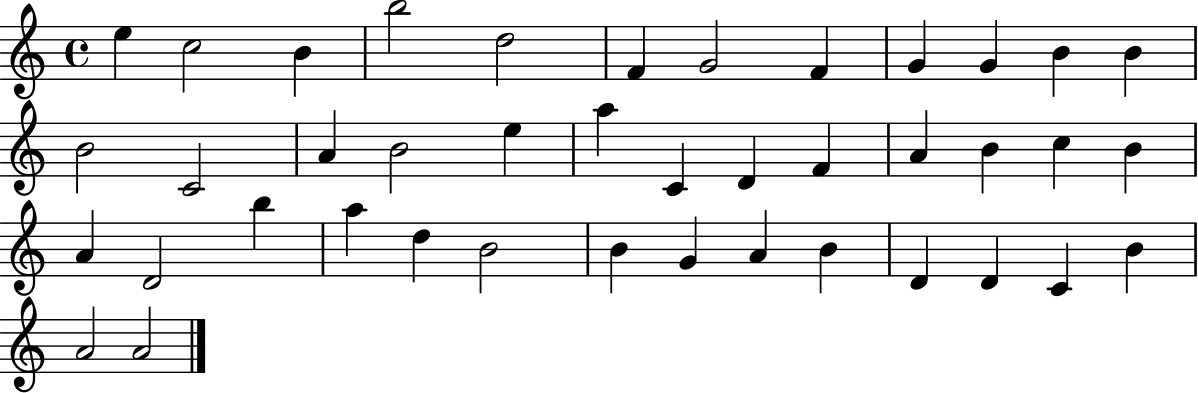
E5/q C5/h B4/q B5/h D5/h F4/q G4/h F4/q G4/q G4/q B4/q B4/q B4/h C4/h A4/q B4/h E5/q A5/q C4/q D4/q F4/q A4/q B4/q C5/q B4/q A4/q D4/h B5/q A5/q D5/q B4/h B4/q G4/q A4/q B4/q D4/q D4/q C4/q B4/q A4/h A4/h